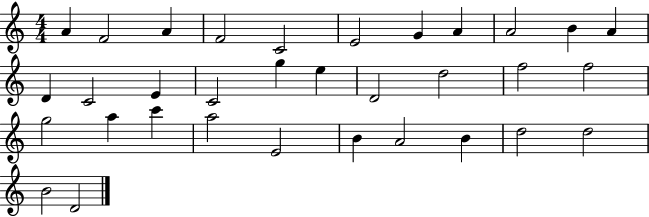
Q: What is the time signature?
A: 4/4